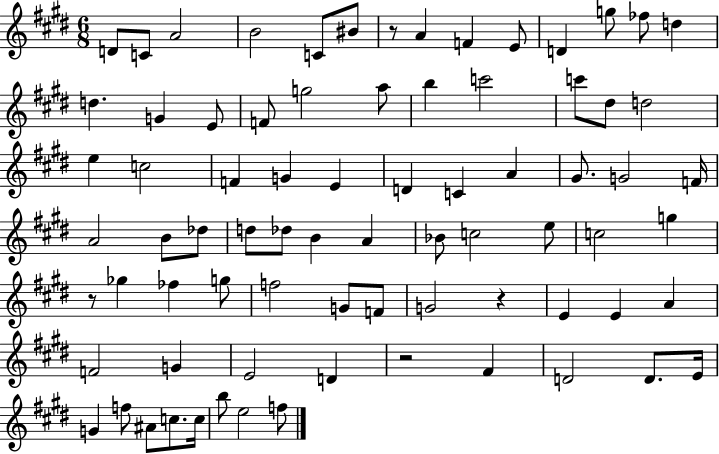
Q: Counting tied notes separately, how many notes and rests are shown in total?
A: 77